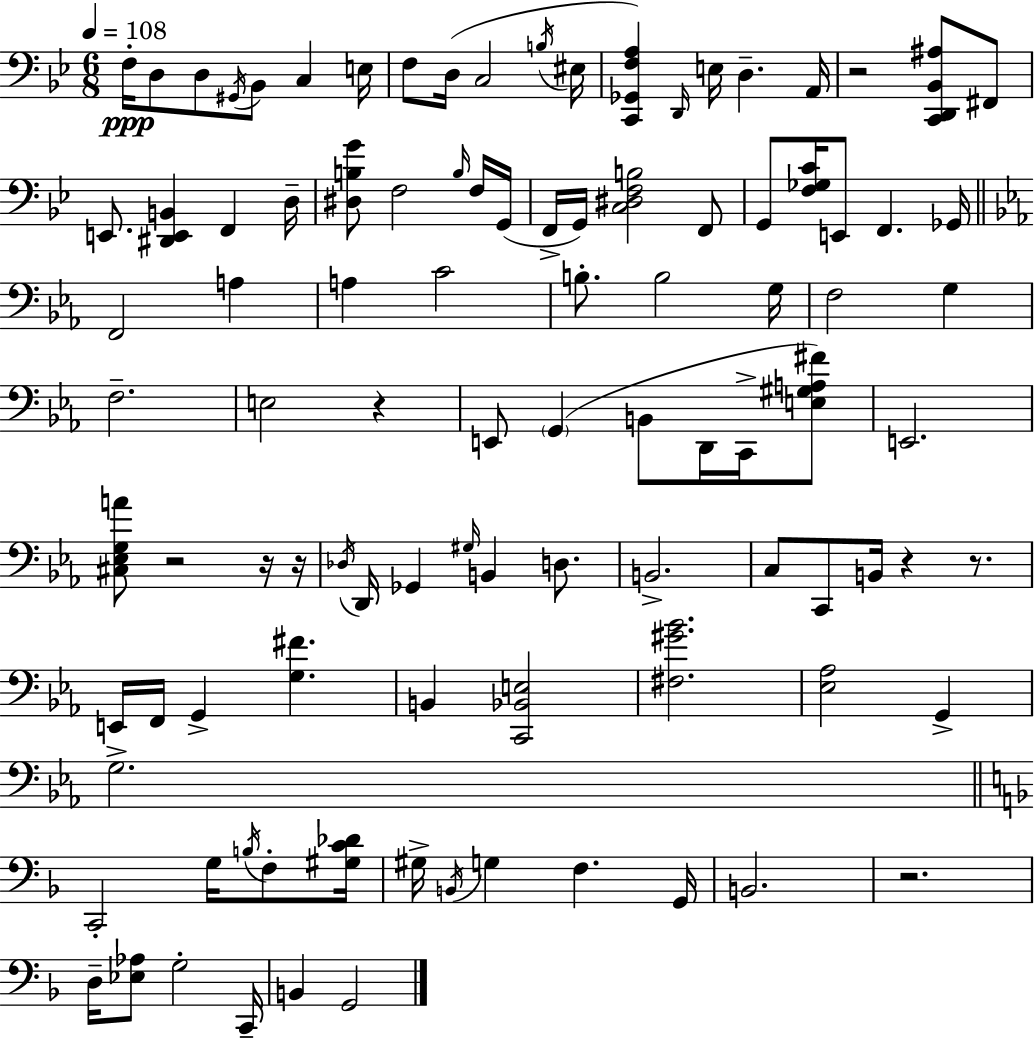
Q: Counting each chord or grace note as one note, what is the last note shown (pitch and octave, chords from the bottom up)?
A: G2